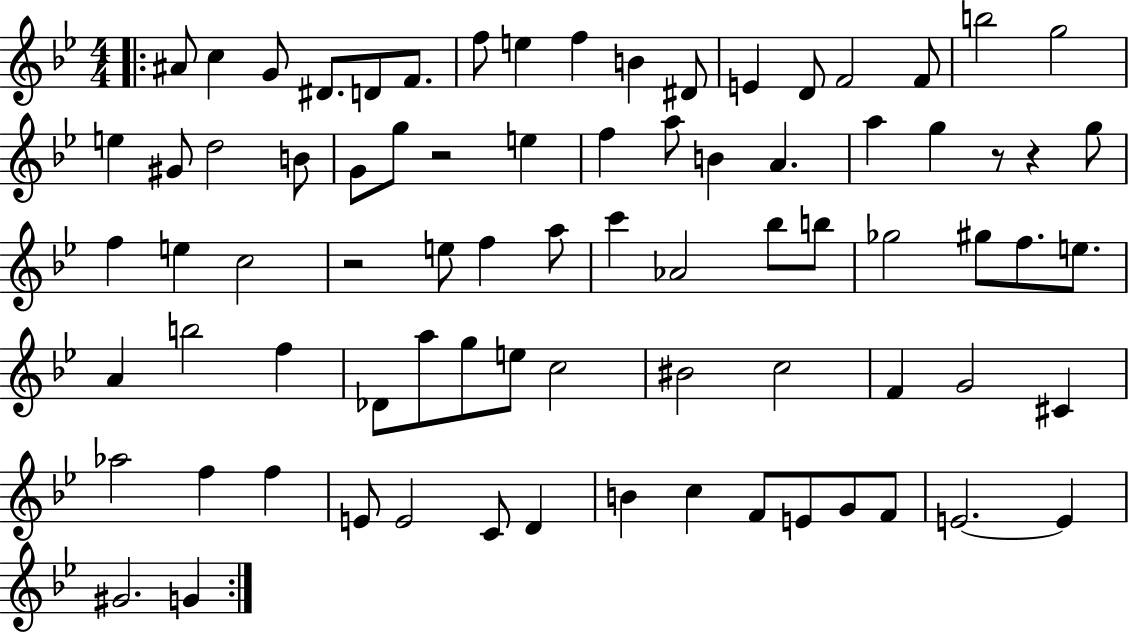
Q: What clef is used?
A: treble